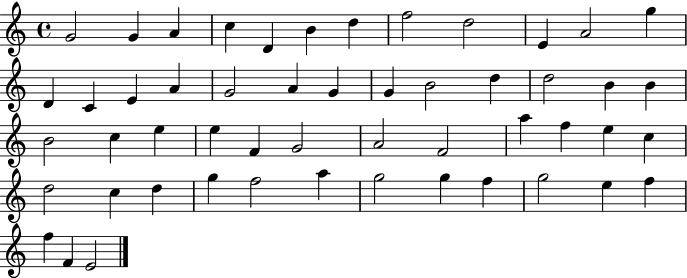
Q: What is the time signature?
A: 4/4